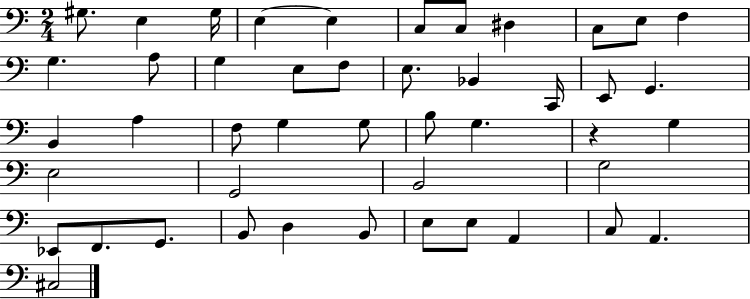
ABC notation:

X:1
T:
M:2/4
L:1/8
K:C clef=bass
^G,3/2 E,2 ^G,/2 | E,2- E,2 | C, C, ^D,2 | C, E, F,2 |
G,3 A, | G,2 E, F, | E,3/2 _B,,2 C,,/2 | E,, G,,3 |
B,,2 A,2 | F, G,2 G, | B, G,3 | z2 G,2 |
E,4 | G,,4 | B,,4 | G,4 |
_E,, F,,3/2 G,,3/2 | B,, D,2 B,, | E, E, A,,2 | C, A,,3 |
^C,4 |]